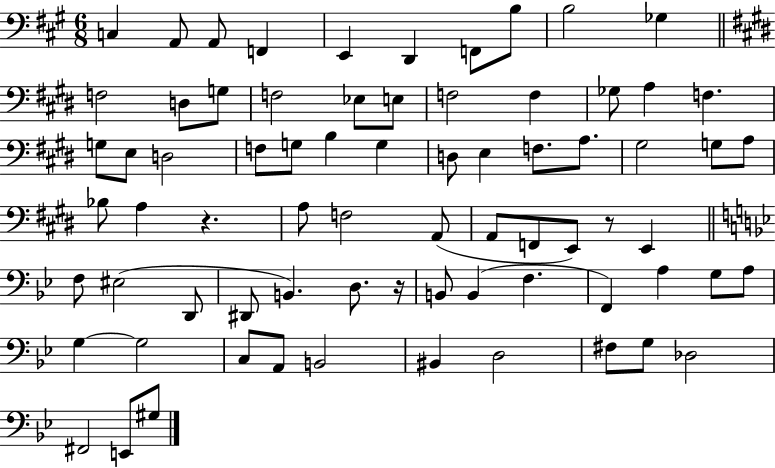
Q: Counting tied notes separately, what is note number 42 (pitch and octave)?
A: F2